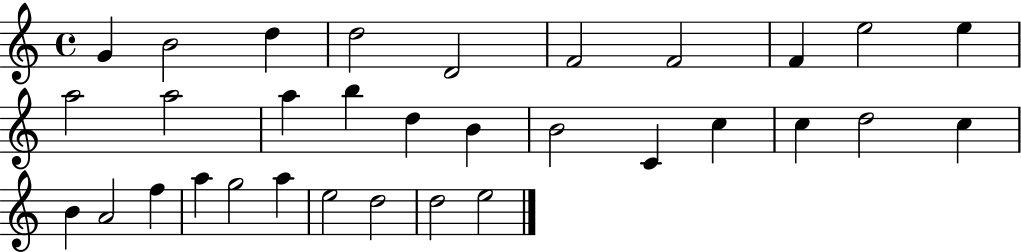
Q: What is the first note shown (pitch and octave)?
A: G4